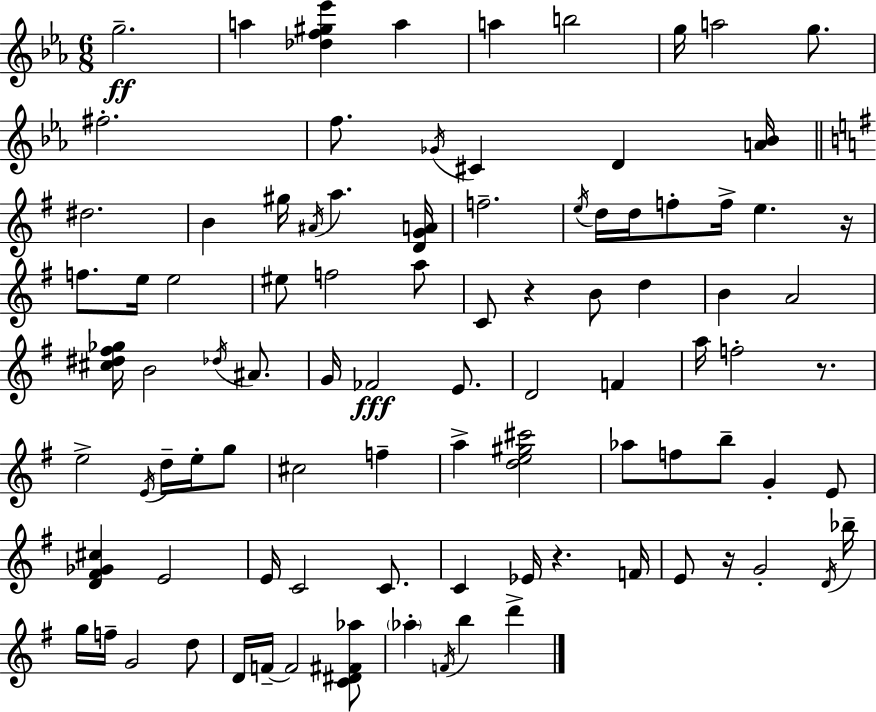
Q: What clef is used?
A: treble